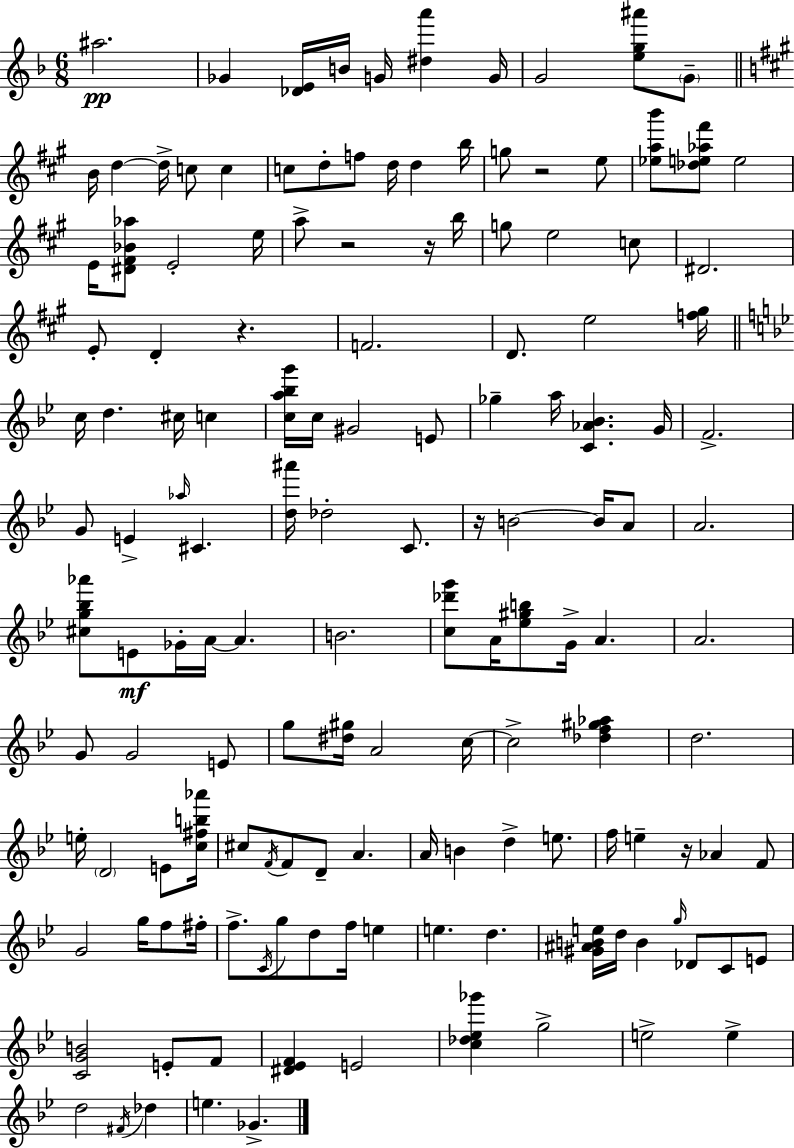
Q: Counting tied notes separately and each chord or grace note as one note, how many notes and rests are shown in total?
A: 144